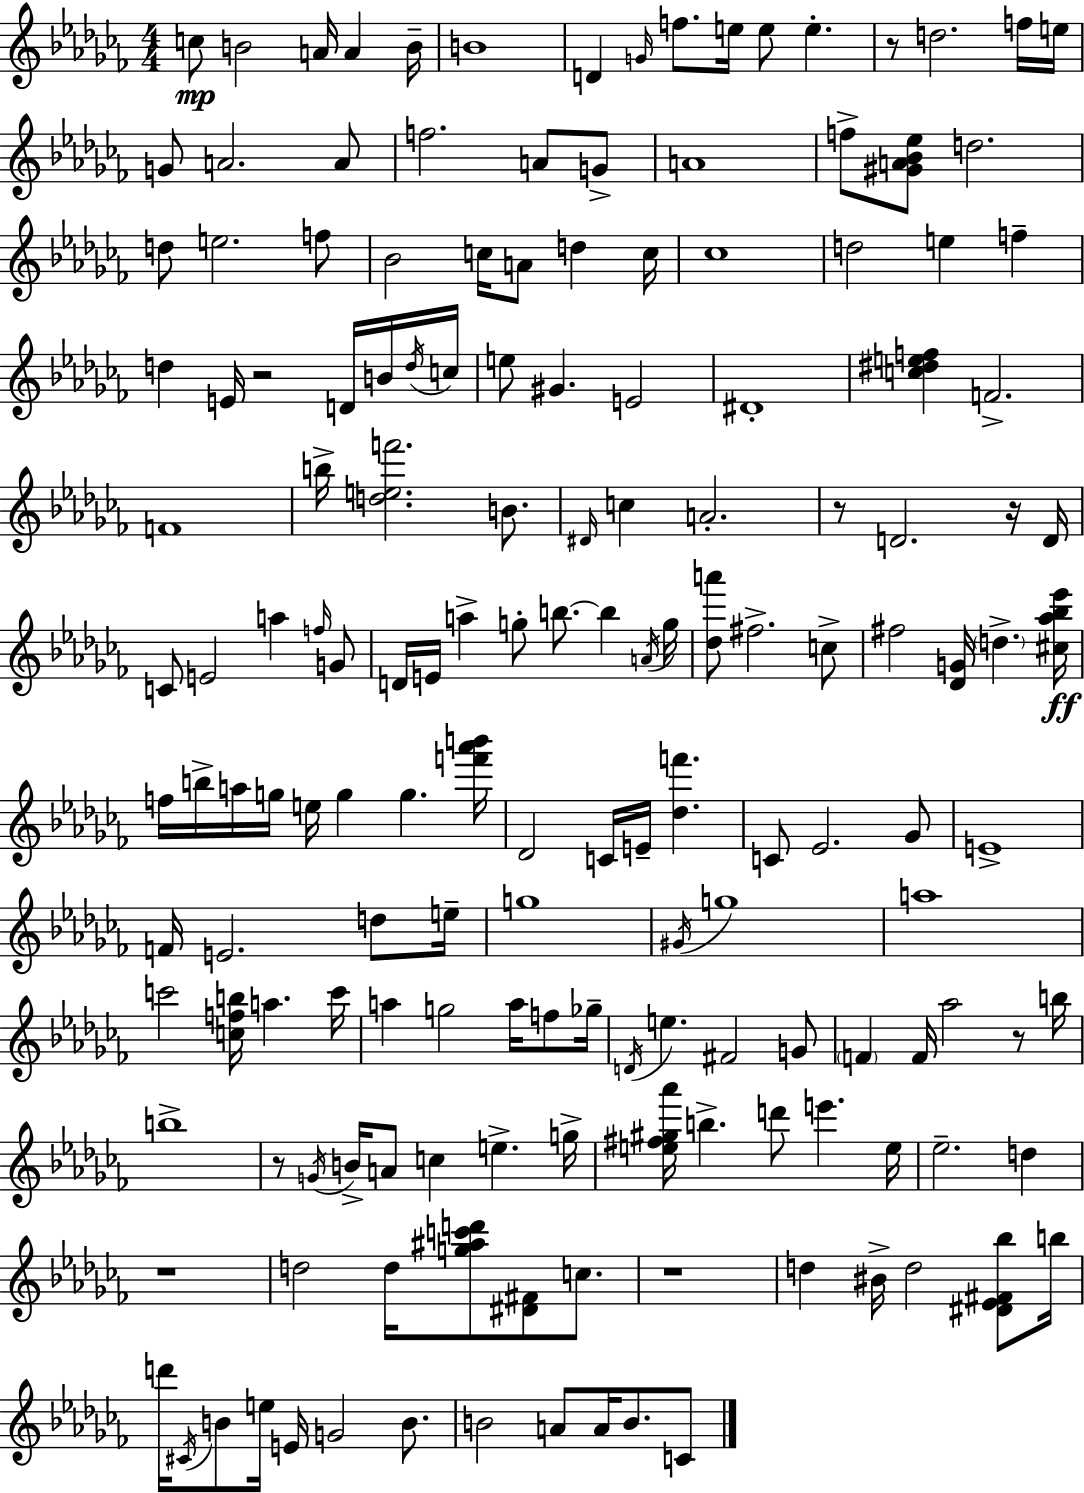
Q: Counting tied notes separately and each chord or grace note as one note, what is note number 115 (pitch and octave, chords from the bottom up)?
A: G4